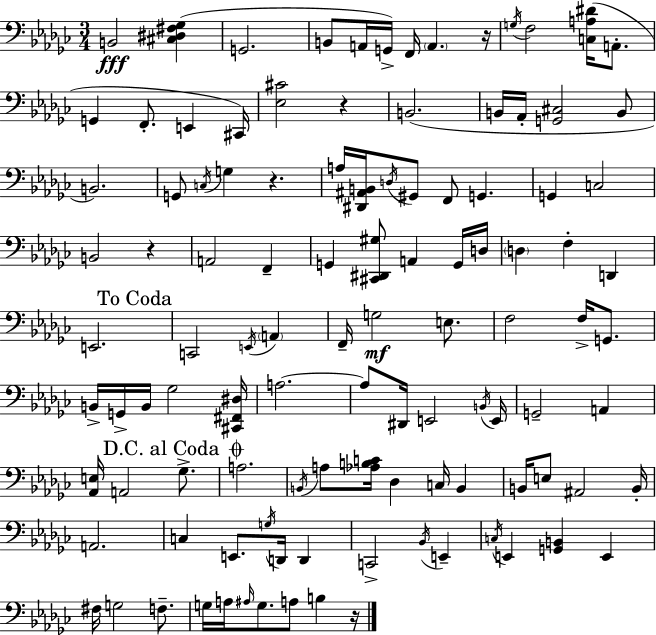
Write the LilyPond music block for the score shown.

{
  \clef bass
  \numericTimeSignature
  \time 3/4
  \key ees \minor
  b,2\fff <cis dis fis ges>4( | g,2. | b,8 a,16 g,16->) f,16 \parenthesize a,4. r16 | \acciaccatura { g16 } f2 <c a dis'>16( a,8.-. | \break g,4 f,8.-. e,4 cis,16) | <ees cis'>2 r4 | b,2.( | b,16 aes,16-. <g, cis>2 b,8 | \break b,2.) | g,8 \acciaccatura { c16 } g4 r4. | a16 <dis, ais, b,>16 \acciaccatura { d16 } gis,8 f,8 g,4. | g,4 c2 | \break b,2 r4 | a,2 f,4-- | g,4 <cis, dis, gis>8 a,4 g,16 d16 | \parenthesize d4 f4-. d,4 | \break e,2. | \once \override Score.RehearsalMark.break-visibility = #begin-of-line-invisible \once \override Score.RehearsalMark.self-alignment-X = #RIGHT \mark "To Coda" c,2 \acciaccatura { e,16 } \parenthesize a,4 | f,16-- g2\mf e8. | f2 f16-> g,8. | \break b,16-> g,16-> b,16 ges2 <cis, fis, dis>16 | a2.~ | a8 dis,16 e,2 \acciaccatura { b,16 } e,16 | g,2-- a,4 | \break <aes, e>16 a,2 ges8.-> | \once \override Score.RehearsalMark.break-visibility = #begin-of-line-invisible \once \override Score.RehearsalMark.self-alignment-X = #RIGHT \mark "D.C. al Coda" <>^\markup { \musicglyph "scripts.coda" } a2. | \acciaccatura { b,16 } a8 <aes b c'>16 des4 c16 b,4 | b,16 e8 ais,2 b,16-. | \break a,2. | c4 e,8. \acciaccatura { g16 } d,16 d,4 | c,2-> \acciaccatura { bes,16 } e,4-- | \acciaccatura { c16 } e,4 <g, b,>4 e,4 | \break fis16 g2 f8.-- | g16 a16 \grace { ais16 } g8. a8 b4 r16 | \bar "|."
}